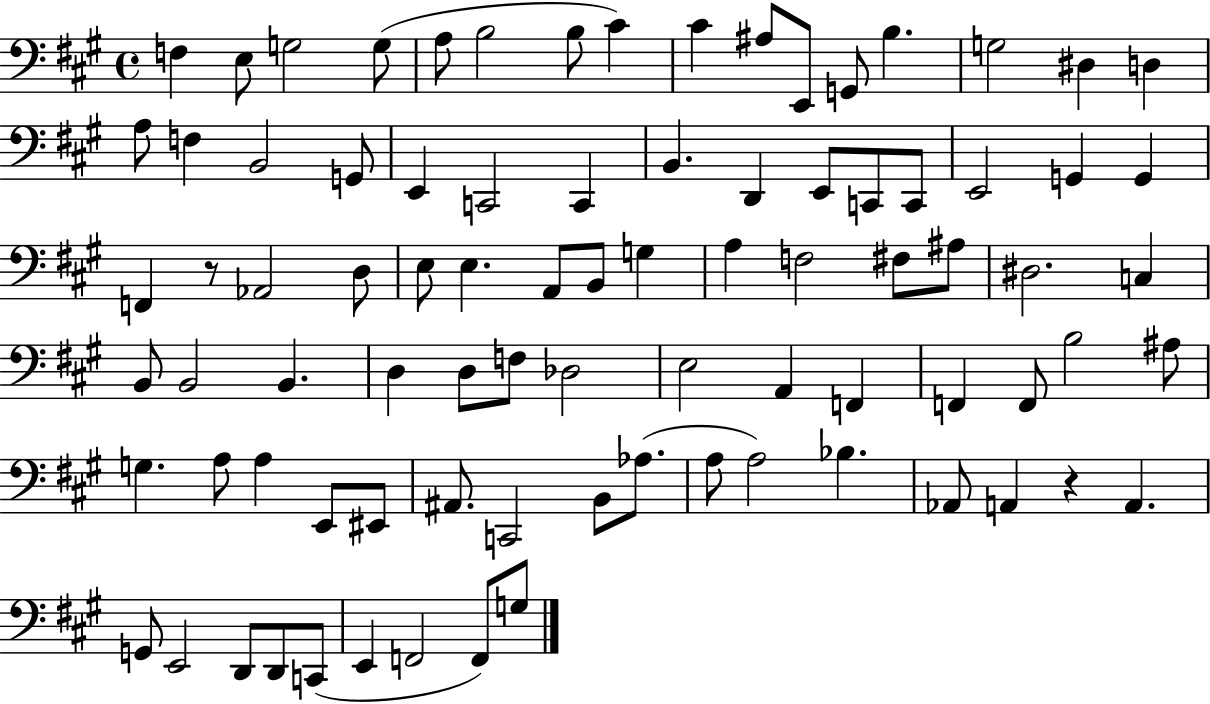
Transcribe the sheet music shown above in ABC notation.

X:1
T:
M:C
L:1/8
K:A clef=bass
=F,2 E, =G,4 (=G, | A, B,4 B, C2) | C2 ^A, E,, =G,, B,3 | =G,4 ^D,2 =D,2 |
A, =F,2 B,,4 =G,, | E,,2 =C,,4 =C,,2 | B,,3 D,,2 E,, =C,, =C,, | E,,4 =G,,2 =G,,2 |
=F,,2 z _A,,4 D, | E, E,3 A,, B,, =G,2 | A,2 =F,4 ^F, ^A, | ^D,6 =C,2 |
B,, B,,4 B,,3 | D,2 D, =F, _D,4 | E,4 A,,2 =F,,2 | =F,,2 =F,, B,4 ^A, |
=G,3 A, A,2 E,, ^E,, | ^A,,3/2 =C,,4 B,, (_A,3/2 | A, A,4) _B,3 | _A,, =A,,2 z2 =A,,3 |
=G,, E,,4 D,, D,, (=C,, | E,,2 =F,,4 =F,,) =G, |]